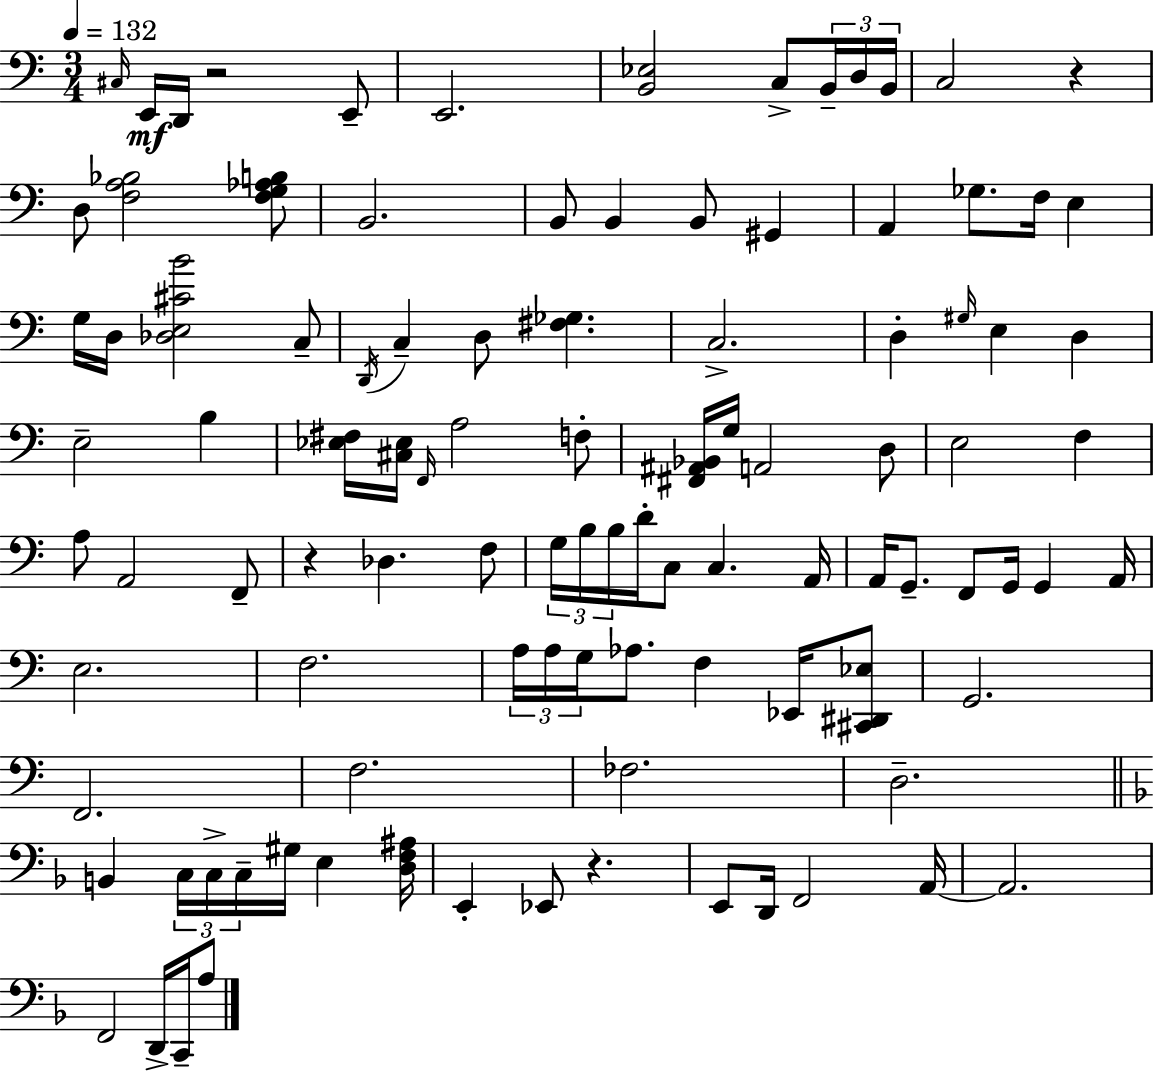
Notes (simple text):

{C#3/s} E2/s D2/s R/h E2/e E2/h. [B2,Eb3]/h C3/e 3(B2/s D3/s B2/s) C3/h R/q D3/e [F3,A3,Bb3]/h [F3,G3,Ab3,B3]/e B2/h. B2/e B2/q B2/e G#2/q A2/q Gb3/e. F3/s E3/q G3/s D3/s [Db3,E3,C#4,B4]/h C3/e {D2/s} C3/q D3/e [F#3,Gb3]/q. C3/h. D3/q {G#3/s} E3/q D3/q E3/h B3/q [Eb3,F#3]/s [C#3,Eb3]/s {F2/s} A3/h F3/e [F#2,A#2,Bb2]/s G3/s A2/h D3/e E3/h F3/q A3/e A2/h F2/e R/q Db3/q. F3/e 3(G3/s B3/s B3/s) D4/s C3/e C3/q. A2/s A2/s G2/e. F2/e G2/s G2/q A2/s E3/h. F3/h. 3(A3/s A3/s G3/s) Ab3/e. F3/q Eb2/s [C#2,D#2,Eb3]/e G2/h. F2/h. F3/h. Fb3/h. D3/h. B2/q 3(C3/s C3/s C3/s) G#3/s E3/q [D3,F3,A#3]/s E2/q Eb2/e R/q. E2/e D2/s F2/h A2/s A2/h. F2/h D2/s C2/s A3/e